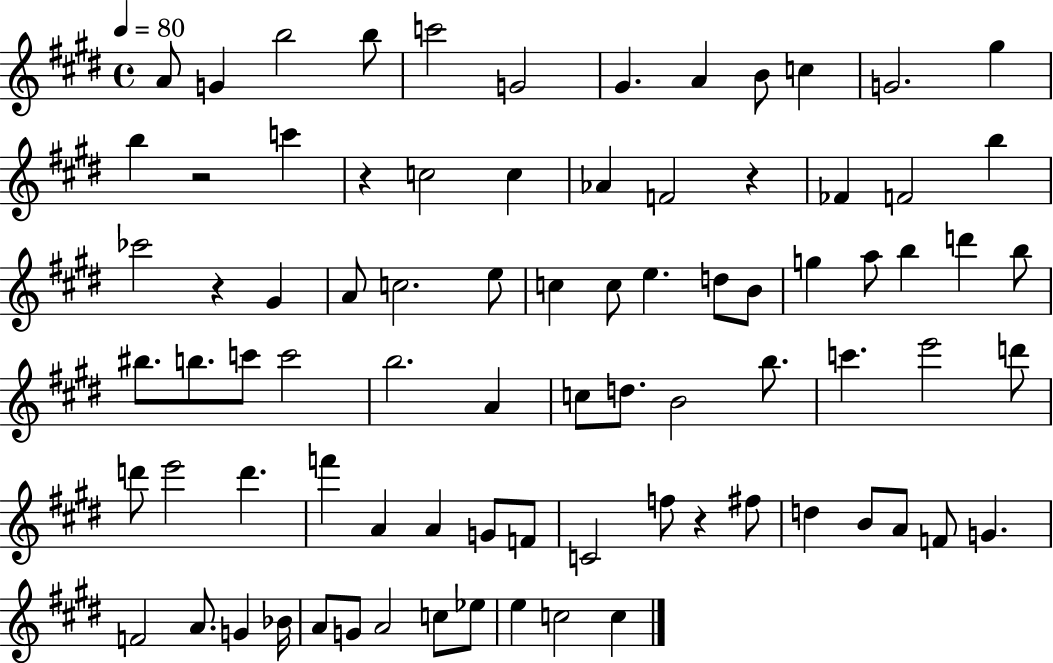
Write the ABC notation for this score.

X:1
T:
M:C
L:1/8
Q:1/4=80
K:E
A =G2 b4 b | =c'4 =G4 | G3 A2 B =c2 | =G6 ^g2 |
b2 z4 =c'2 | z2 =c4 =c2 | _A2 =F4 z2 | _F2 =F4 b2 |
_c'4 z2 G2 | A =c6 e | =c2 =c e3 =d B | =g2 a b2 =d'2 b |
^b3/2 =b3/2 =c' =c'4 | b6 A2 | =c =d3/2 B4 b3/2 | =c'3 e'4 =d' |
=d' e'4 =d'3 | =f'2 A2 A2 =G =F | =C4 =f z2 ^f | =d2 B A =F =G3 |
=F4 A3/2 =G2 _B/2 | A =G A4 =c _e | e2 =c4 =c2 |]